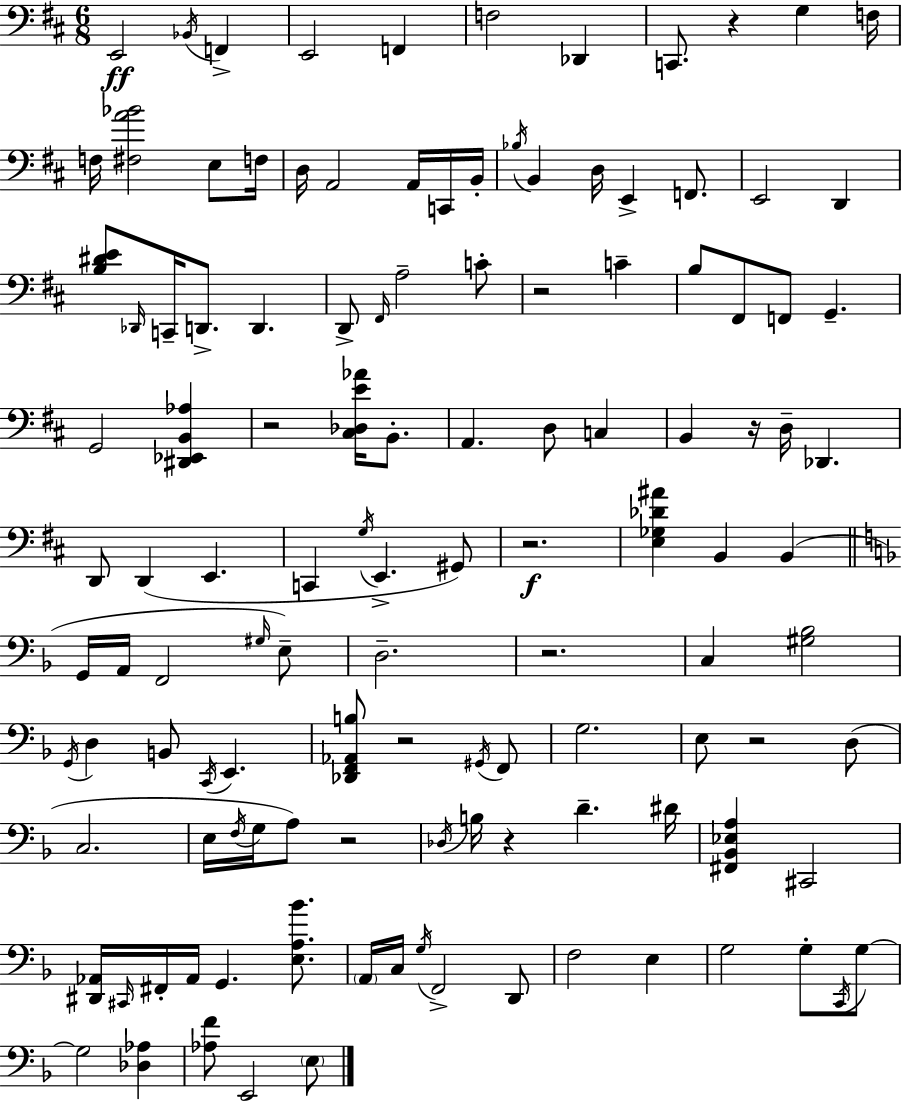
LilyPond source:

{
  \clef bass
  \numericTimeSignature
  \time 6/8
  \key d \major
  e,2\ff \acciaccatura { bes,16 } f,4-> | e,2 f,4 | f2 des,4 | c,8. r4 g4 f16 | \break f16 <fis a' bes'>2 e8 f16 | d16 a,2 a,16 c,16 b,16-. | \acciaccatura { bes16 } b,4 d16 e,4-> f,8. | e,2 d,4 | \break <b dis' e'>8 \grace { des,16 } c,16-- d,8.-> d,4. | d,8-> \grace { fis,16 } a2-- c'8-. | r2 c'4-- | b8 fis,8 f,8 g,4.-- | \break g,2 <dis, ees, b, aes>4 | r2 <cis des e' aes'>16 b,8.-. | a,4. d8 c4 | b,4 r16 d16-- des,4. | \break d,8 d,4( e,4. | c,4 \acciaccatura { g16 } e,4.-> gis,8) | r2.\f | <e ges des' ais'>4 b,4 b,4( | \break \bar "||" \break \key f \major g,16 a,16 f,2 \grace { gis16 } e8--) | d2.-- | r2. | c4 <gis bes>2 | \break \acciaccatura { g,16 } d4 b,8 \acciaccatura { c,16 } e,4. | <des, f, aes, b>8 r2 \acciaccatura { gis,16 } f,8 | g2. | e8 r2 d8( | \break c2. | e16 \acciaccatura { f16 } g16 a8) r2 | \acciaccatura { des16 } b16 r4 d'4.-- dis'16 | <fis, bes, ees a>4 cis,2 | \break <dis, aes,>16 \grace { cis,16 } fis,16-. aes,16 g,4. <e a bes'>8. | \parenthesize a,16 c16 \acciaccatura { g16 } f,2-> d,8 | f2 e4 | g2 g8-. \acciaccatura { c,16 } g8~ | \break g2 <des aes>4 | <aes f'>8 e,2 \parenthesize e8 | \bar "|."
}